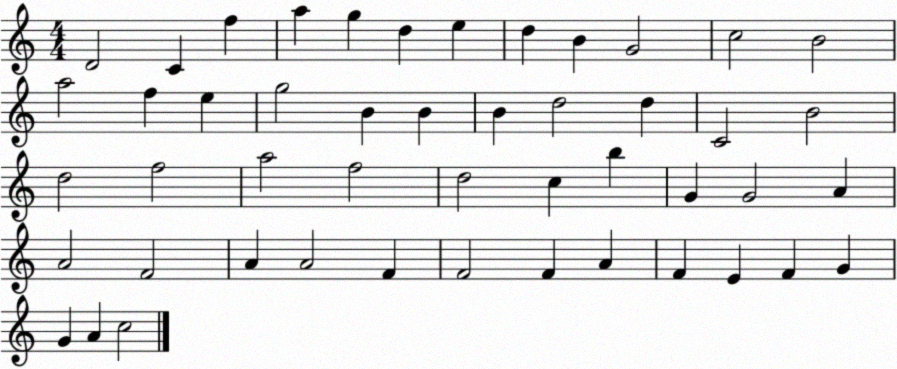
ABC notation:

X:1
T:
M:4/4
L:1/8
K:C
D4 C2 f2 | a2 g2 d2 e2 | d2 B2 G4 | c4 B4 |
a4 f2 e2 | g4 B2 B2 | B2 d4 d2 | C4 B4 |
d4 f4 | a4 f4 | d4 c2 b2 | G2 G4 A2 |
A4 F4 | A2 A4 F2 | F4 F2 A2 | F2 E2 F2 G2 |
G2 A2 c4 |]